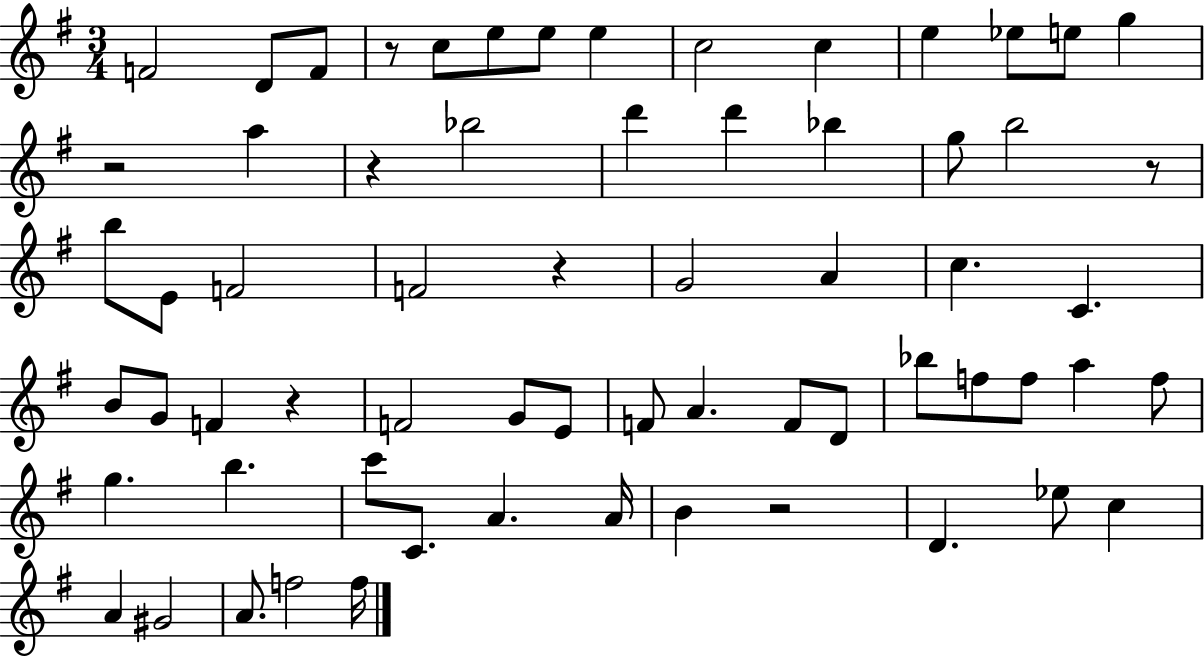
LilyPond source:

{
  \clef treble
  \numericTimeSignature
  \time 3/4
  \key g \major
  f'2 d'8 f'8 | r8 c''8 e''8 e''8 e''4 | c''2 c''4 | e''4 ees''8 e''8 g''4 | \break r2 a''4 | r4 bes''2 | d'''4 d'''4 bes''4 | g''8 b''2 r8 | \break b''8 e'8 f'2 | f'2 r4 | g'2 a'4 | c''4. c'4. | \break b'8 g'8 f'4 r4 | f'2 g'8 e'8 | f'8 a'4. f'8 d'8 | bes''8 f''8 f''8 a''4 f''8 | \break g''4. b''4. | c'''8 c'8. a'4. a'16 | b'4 r2 | d'4. ees''8 c''4 | \break a'4 gis'2 | a'8. f''2 f''16 | \bar "|."
}